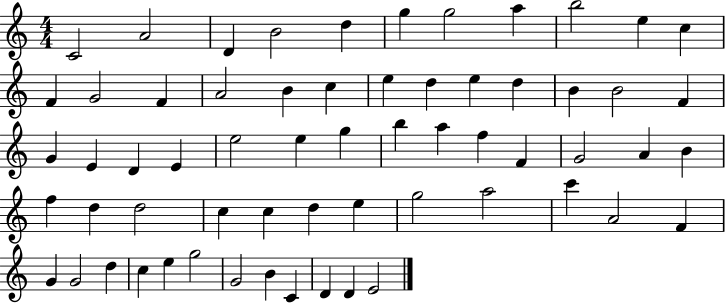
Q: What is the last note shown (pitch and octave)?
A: E4